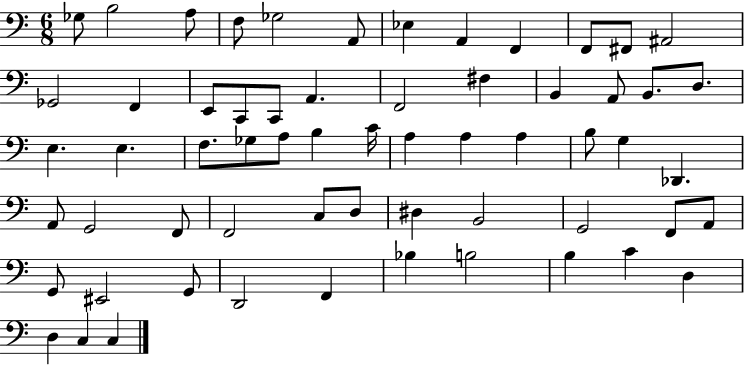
Gb3/e B3/h A3/e F3/e Gb3/h A2/e Eb3/q A2/q F2/q F2/e F#2/e A#2/h Gb2/h F2/q E2/e C2/e C2/e A2/q. F2/h F#3/q B2/q A2/e B2/e. D3/e. E3/q. E3/q. F3/e. Gb3/e A3/e B3/q C4/s A3/q A3/q A3/q B3/e G3/q Db2/q. A2/e G2/h F2/e F2/h C3/e D3/e D#3/q B2/h G2/h F2/e A2/e G2/e E#2/h G2/e D2/h F2/q Bb3/q B3/h B3/q C4/q D3/q D3/q C3/q C3/q